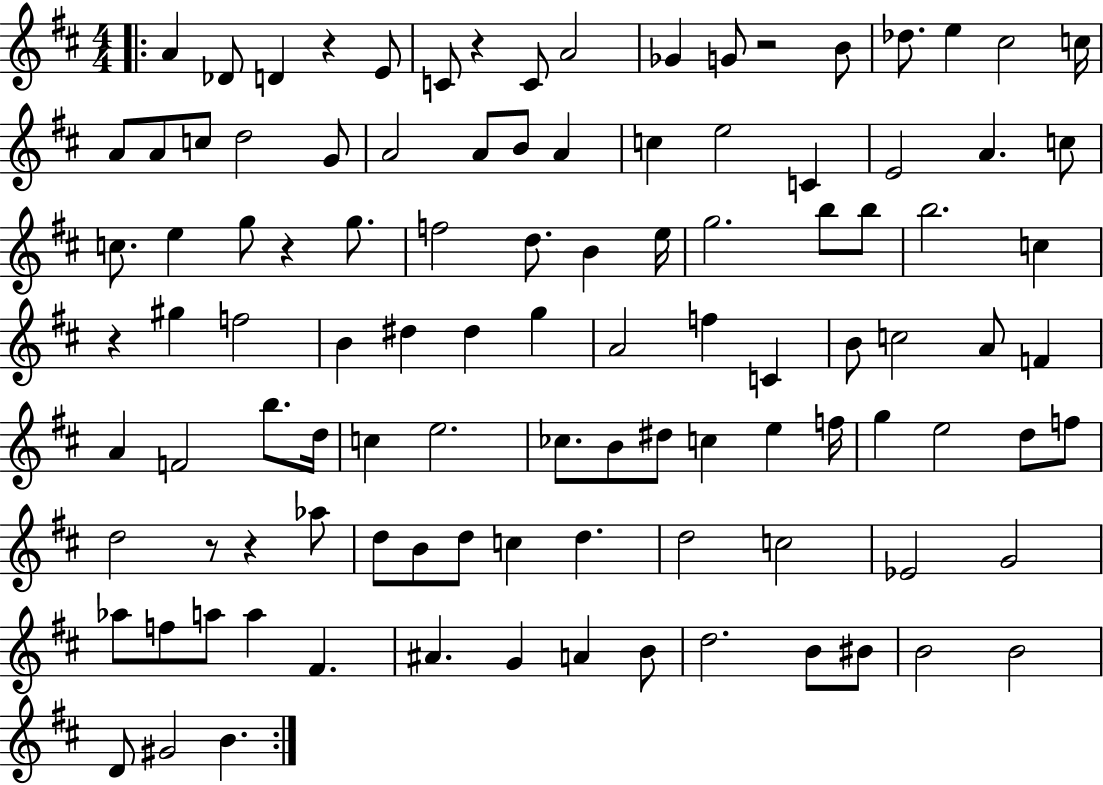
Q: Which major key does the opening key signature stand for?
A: D major